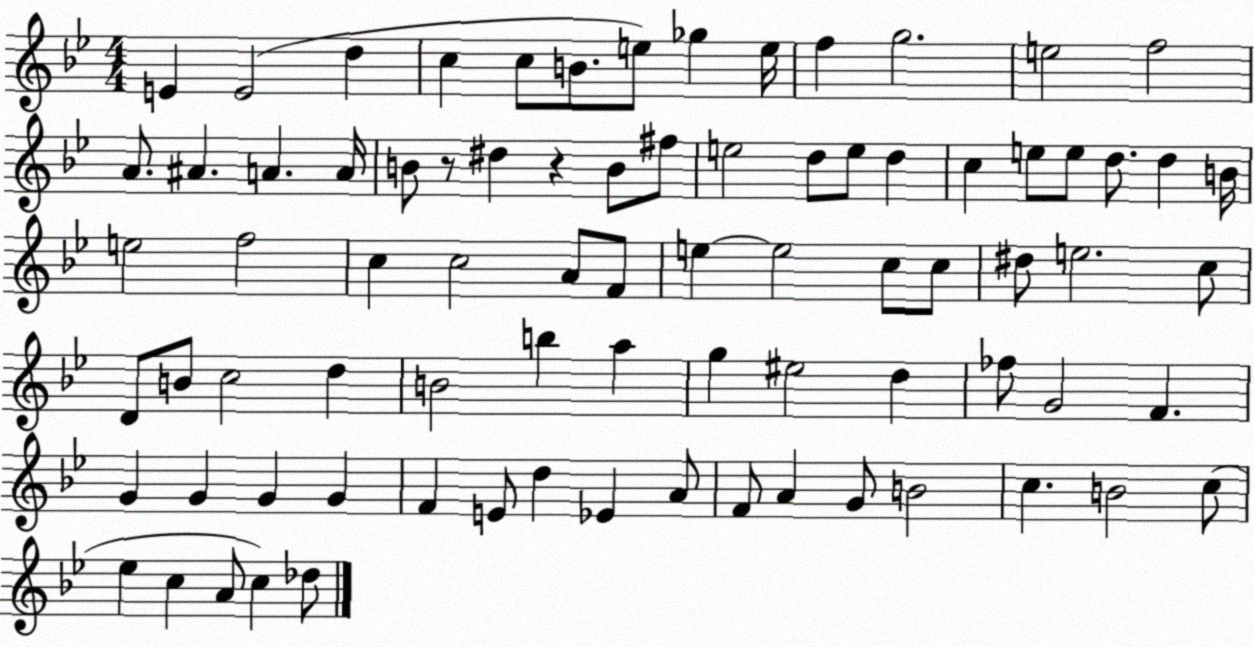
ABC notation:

X:1
T:
M:4/4
L:1/8
K:Bb
=E2 (=E4 d2 | c2 c =B3/2 =e) _g2 =e/2 | f2 g6 | =e4 f4 |
A3/2 ^A3 =A3 =A/2 | =B z ^d2 z2 =B ^f | =e4 d =e d2 | c2 =e =e d3/2 d2 =B/2 |
=e4 f4 | c2 c4 A F | =e2- =e4 c c | ^d =e6 c |
D =B c4 d2 | =B4 =b2 a2 | g2 ^e4 d2 | _f G4 =F3 |
G2 G2 G2 G2 | F2 =E d2 _E2 A | F A2 G =B4 | c3 =B4 (c |
e2 c2 A c2) _d |]